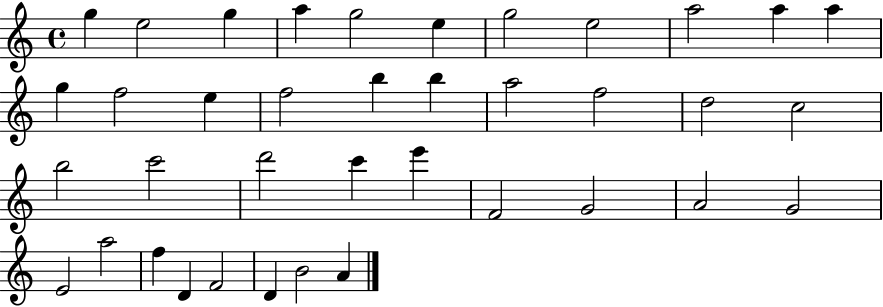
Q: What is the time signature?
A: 4/4